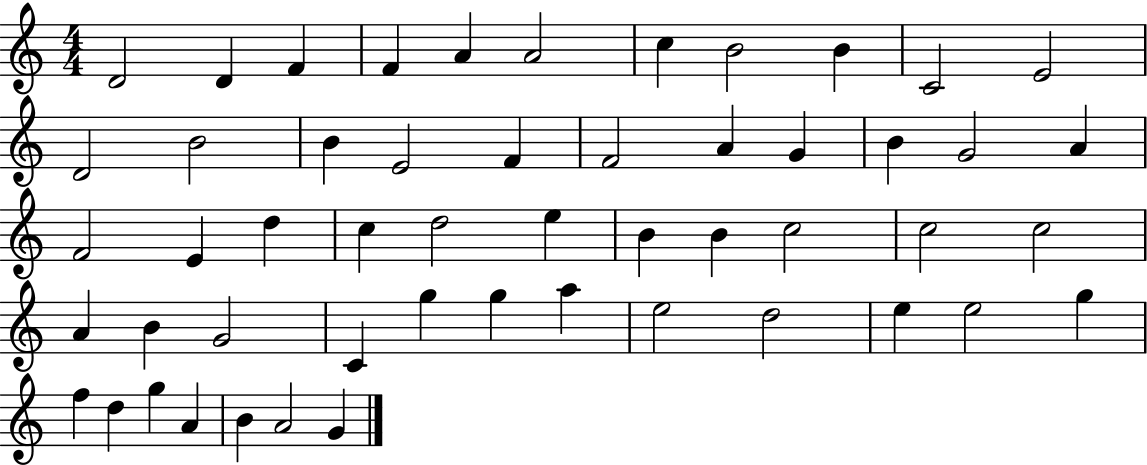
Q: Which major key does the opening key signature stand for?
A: C major